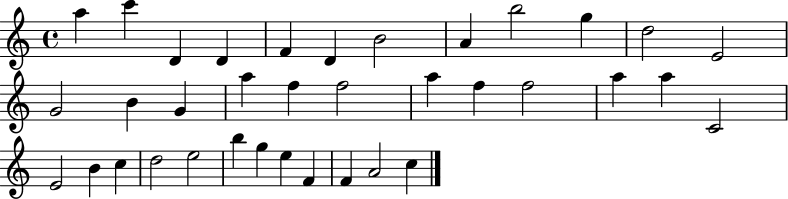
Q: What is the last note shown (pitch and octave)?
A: C5